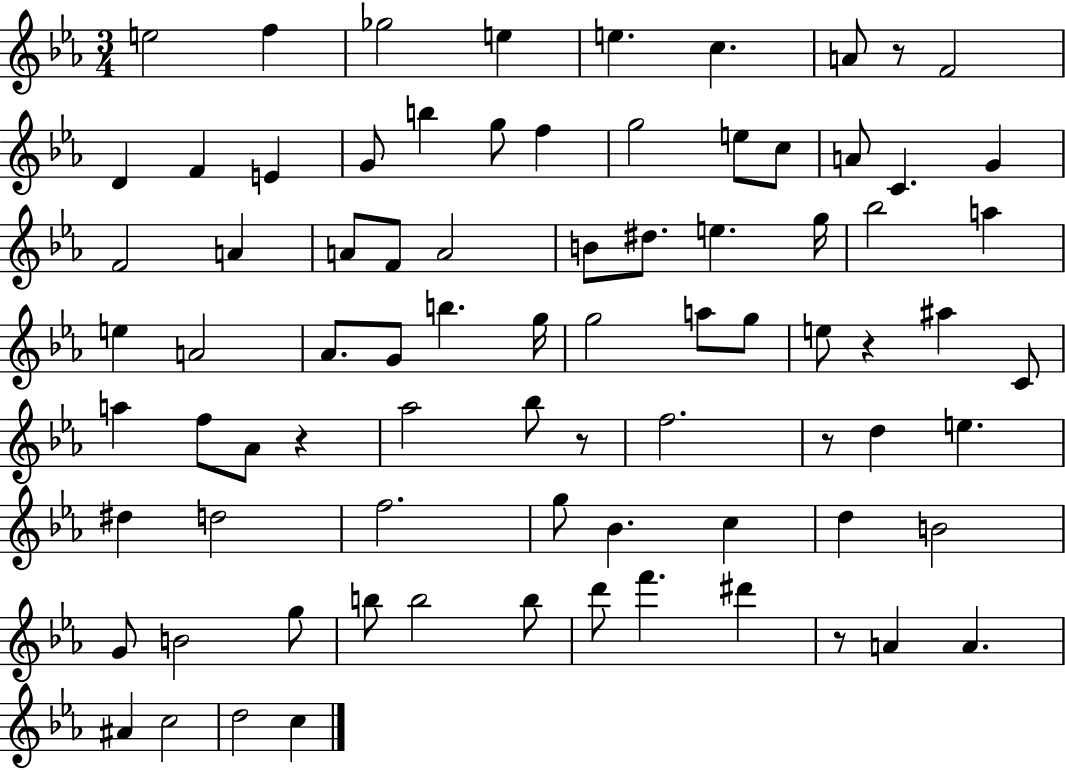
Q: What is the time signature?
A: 3/4